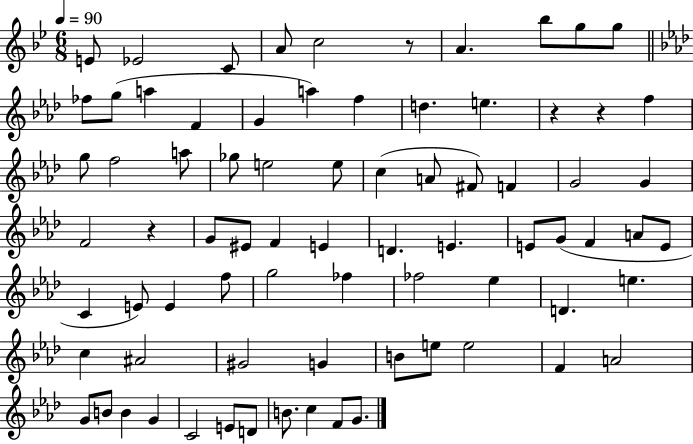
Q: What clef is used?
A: treble